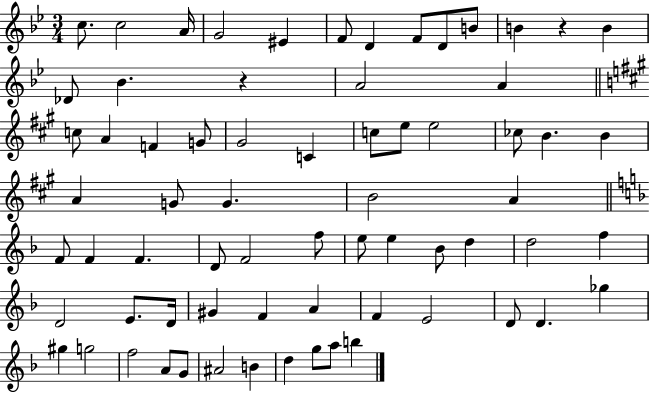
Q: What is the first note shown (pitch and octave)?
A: C5